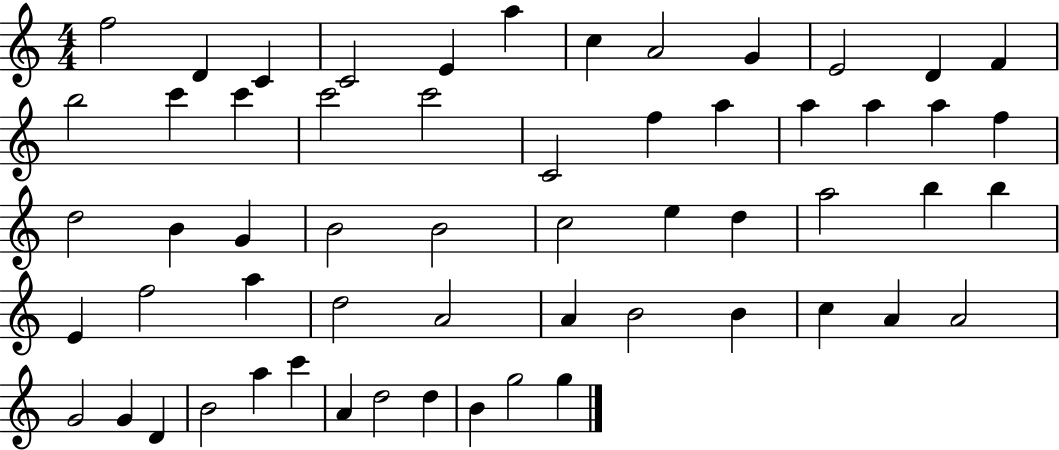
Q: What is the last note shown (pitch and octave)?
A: G5